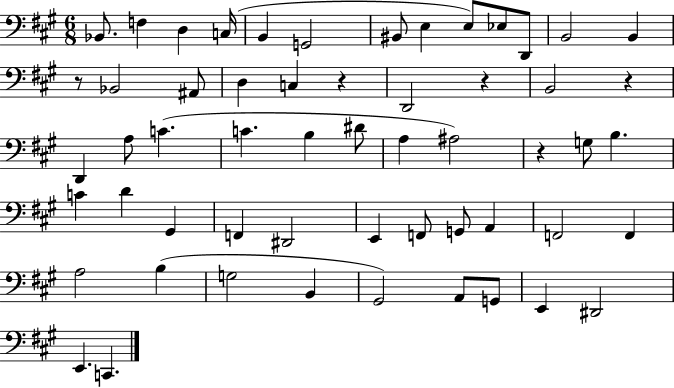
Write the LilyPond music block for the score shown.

{
  \clef bass
  \numericTimeSignature
  \time 6/8
  \key a \major
  bes,8. f4 d4 c16( | b,4 g,2 | bis,8 e4 e8) ees8 d,8 | b,2 b,4 | \break r8 bes,2 ais,8 | d4 c4 r4 | d,2 r4 | b,2 r4 | \break d,4 a8 c'4.( | c'4. b4 dis'8 | a4 ais2) | r4 g8 b4. | \break c'4 d'4 gis,4 | f,4 dis,2 | e,4 f,8 g,8 a,4 | f,2 f,4 | \break a2 b4( | g2 b,4 | gis,2) a,8 g,8 | e,4 dis,2 | \break e,4. c,4. | \bar "|."
}